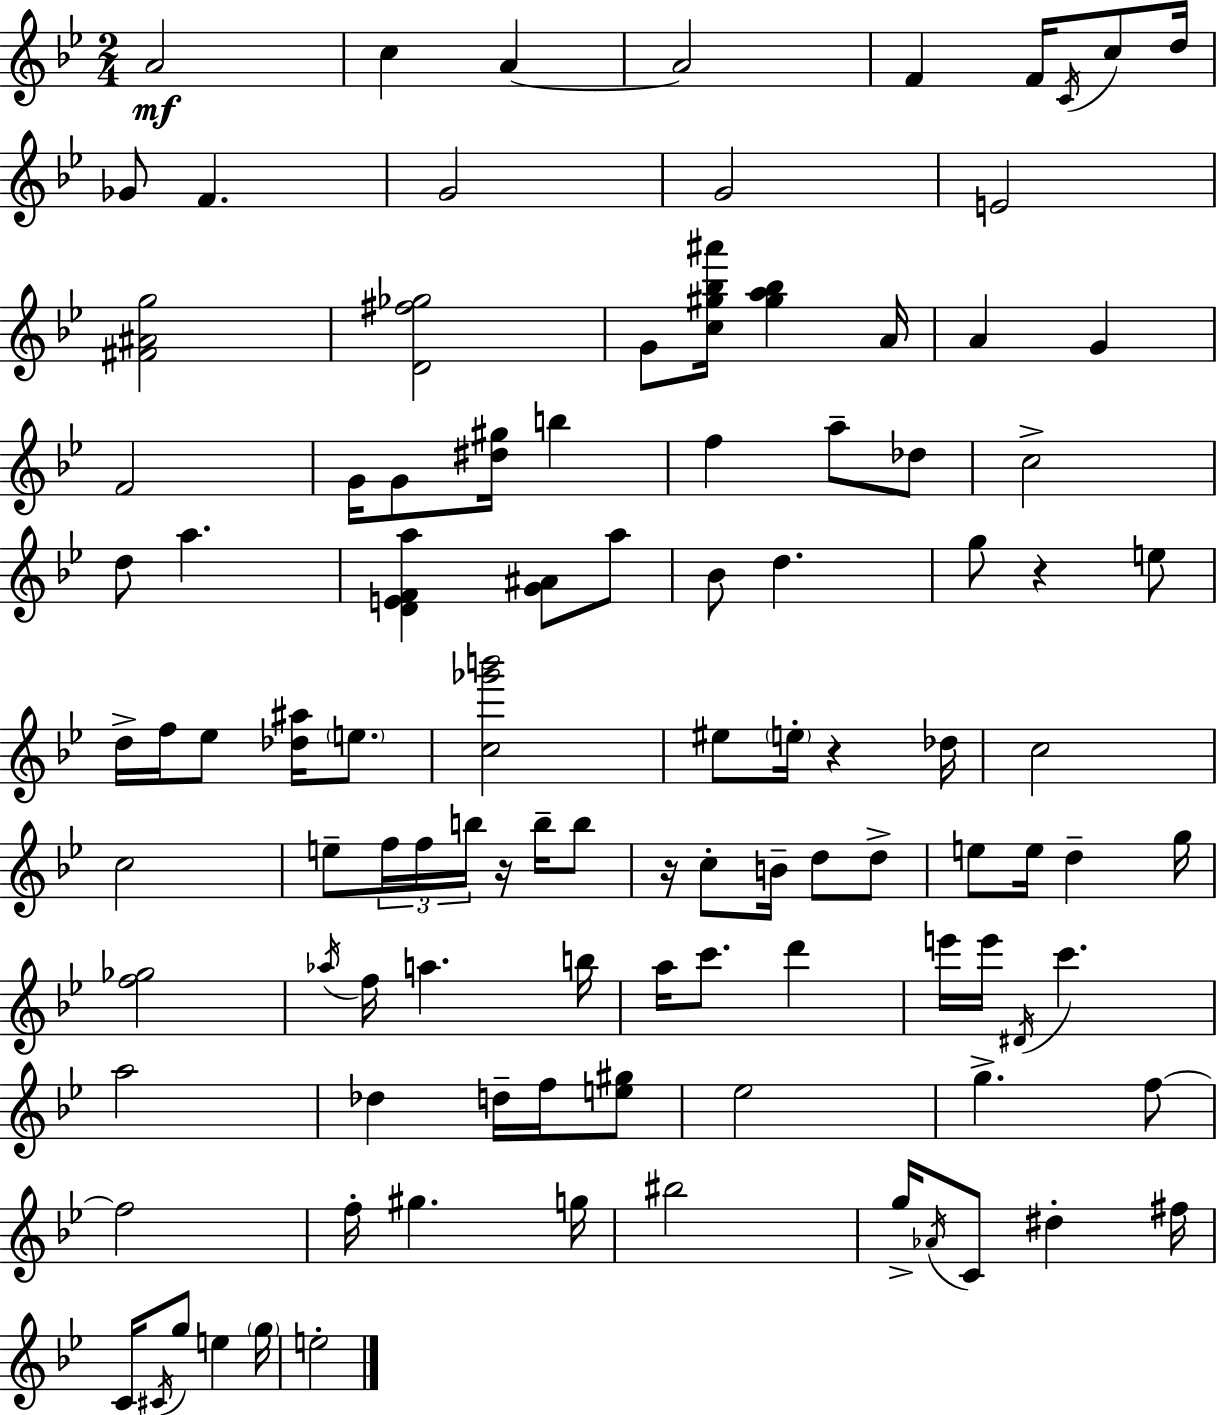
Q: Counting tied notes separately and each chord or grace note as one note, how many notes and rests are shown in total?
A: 105